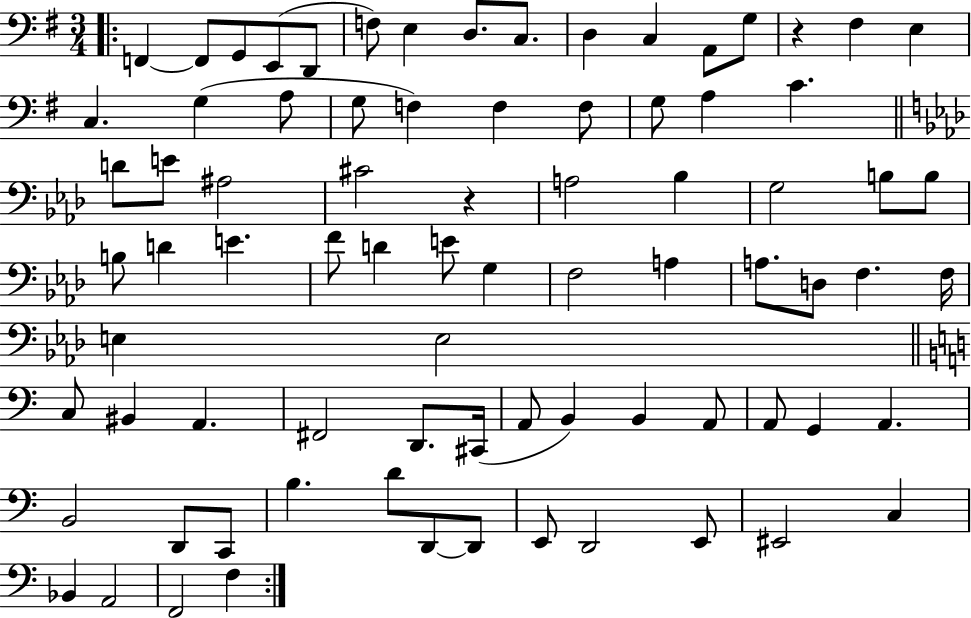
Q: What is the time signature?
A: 3/4